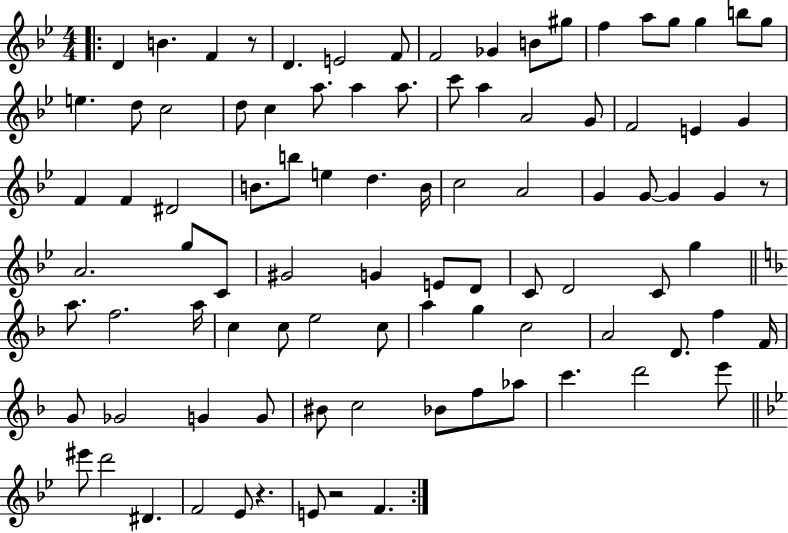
D4/q B4/q. F4/q R/e D4/q. E4/h F4/e F4/h Gb4/q B4/e G#5/e F5/q A5/e G5/e G5/q B5/e G5/e E5/q. D5/e C5/h D5/e C5/q A5/e. A5/q A5/e. C6/e A5/q A4/h G4/e F4/h E4/q G4/q F4/q F4/q D#4/h B4/e. B5/e E5/q D5/q. B4/s C5/h A4/h G4/q G4/e G4/q G4/q R/e A4/h. G5/e C4/e G#4/h G4/q E4/e D4/e C4/e D4/h C4/e G5/q A5/e. F5/h. A5/s C5/q C5/e E5/h C5/e A5/q G5/q C5/h A4/h D4/e. F5/q F4/s G4/e Gb4/h G4/q G4/e B#4/e C5/h Bb4/e F5/e Ab5/e C6/q. D6/h E6/e E#6/e D6/h D#4/q. F4/h Eb4/e R/q. E4/e R/h F4/q.